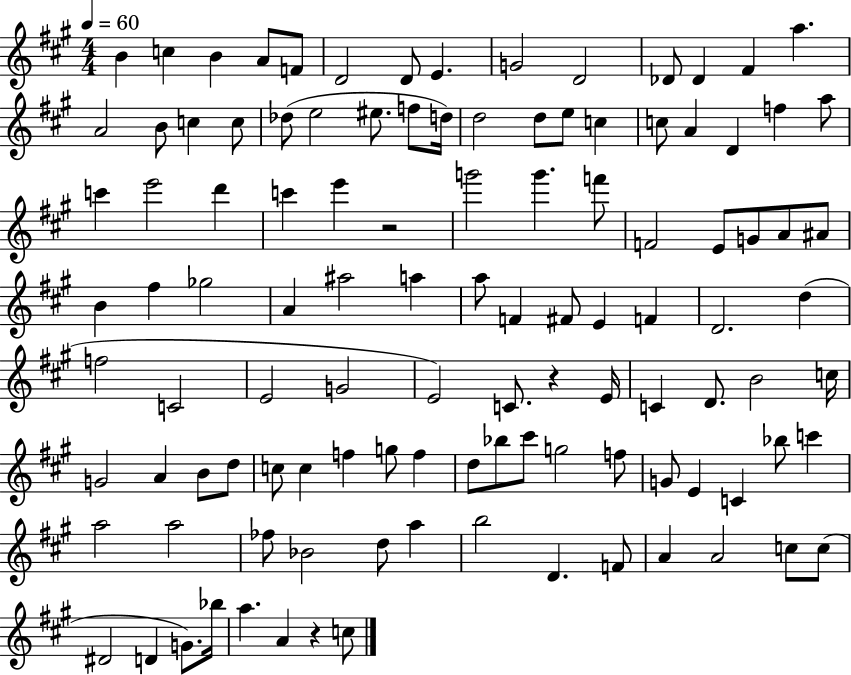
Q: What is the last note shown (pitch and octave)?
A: C5